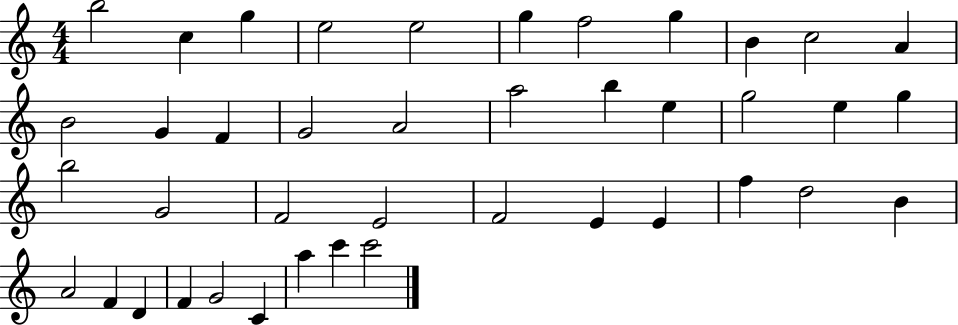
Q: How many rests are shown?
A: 0